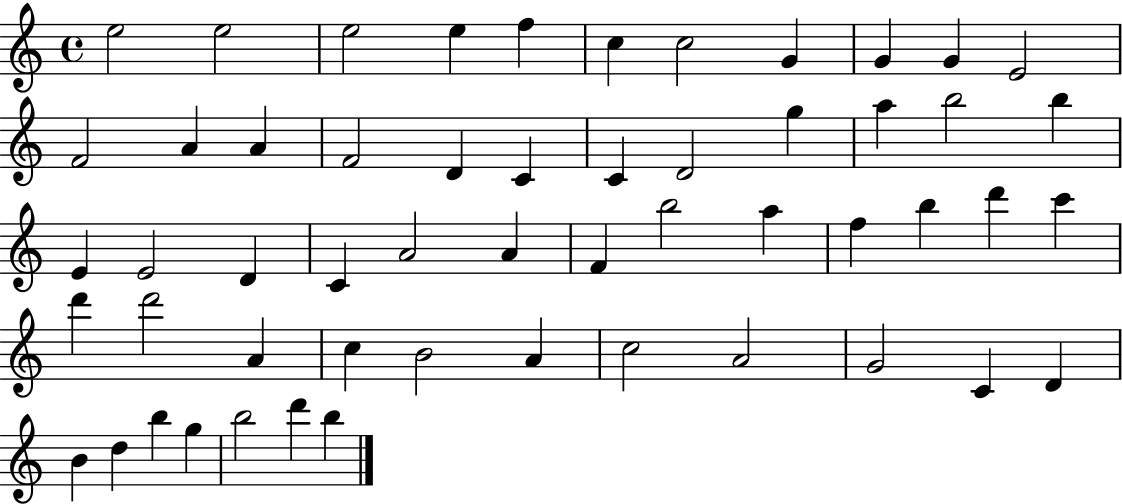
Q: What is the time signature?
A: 4/4